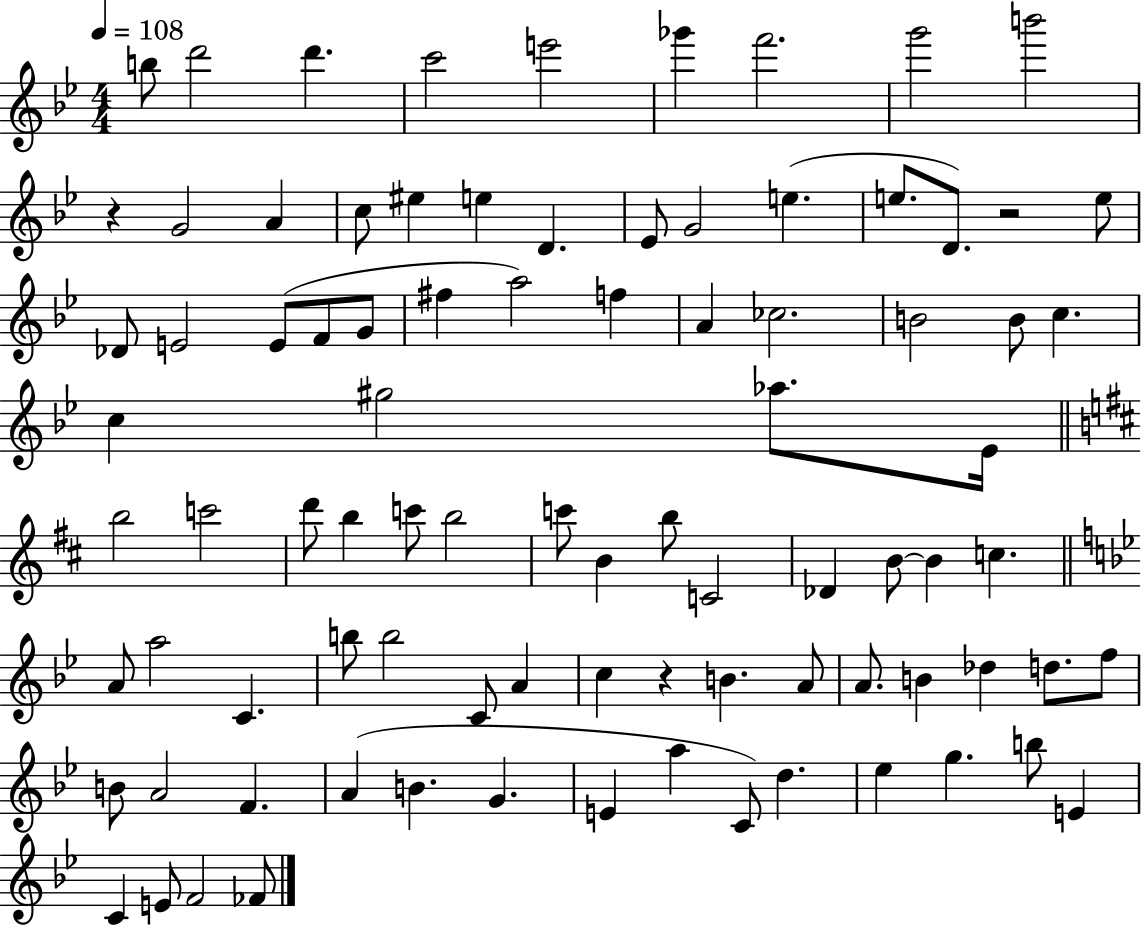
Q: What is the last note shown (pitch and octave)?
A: Fb4